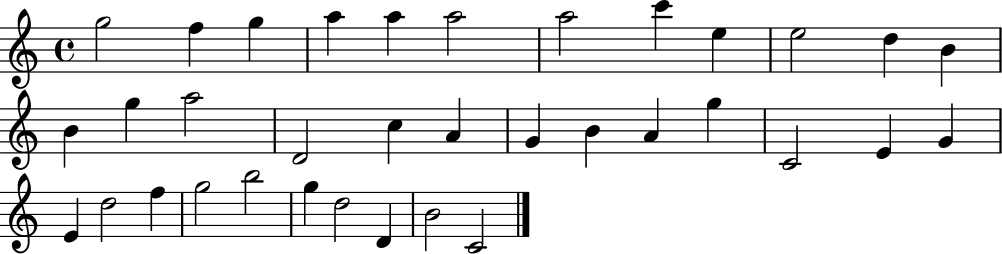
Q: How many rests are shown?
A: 0